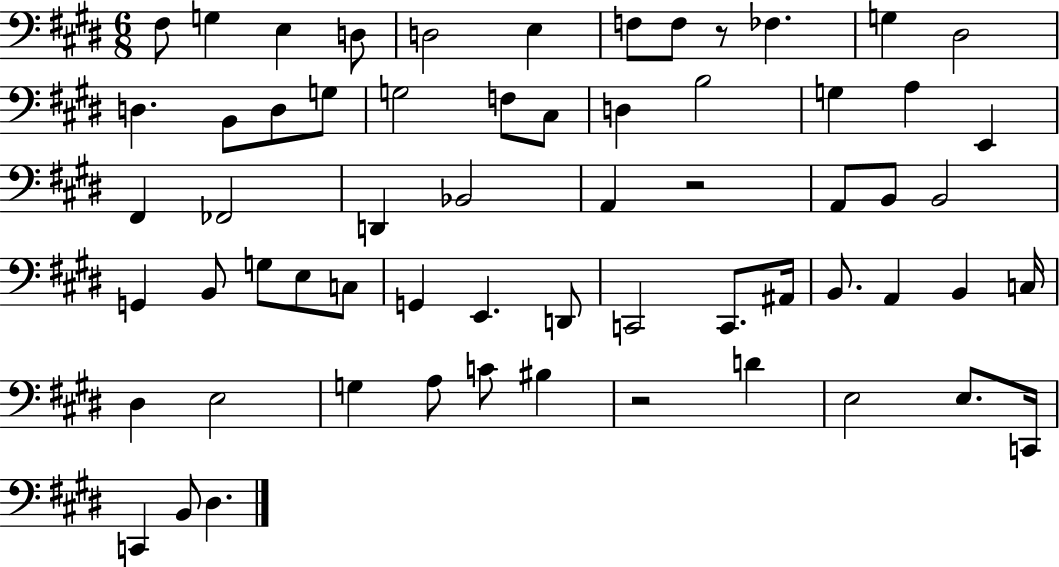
F#3/e G3/q E3/q D3/e D3/h E3/q F3/e F3/e R/e Fb3/q. G3/q D#3/h D3/q. B2/e D3/e G3/e G3/h F3/e C#3/e D3/q B3/h G3/q A3/q E2/q F#2/q Fb2/h D2/q Bb2/h A2/q R/h A2/e B2/e B2/h G2/q B2/e G3/e E3/e C3/e G2/q E2/q. D2/e C2/h C2/e. A#2/s B2/e. A2/q B2/q C3/s D#3/q E3/h G3/q A3/e C4/e B#3/q R/h D4/q E3/h E3/e. C2/s C2/q B2/e D#3/q.